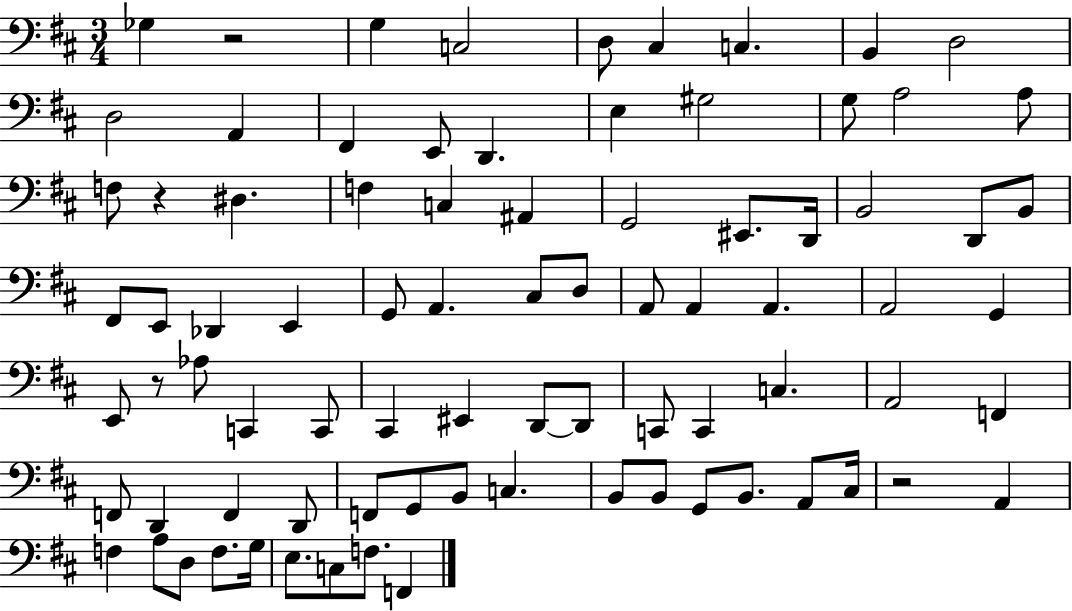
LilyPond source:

{
  \clef bass
  \numericTimeSignature
  \time 3/4
  \key d \major
  ges4 r2 | g4 c2 | d8 cis4 c4. | b,4 d2 | \break d2 a,4 | fis,4 e,8 d,4. | e4 gis2 | g8 a2 a8 | \break f8 r4 dis4. | f4 c4 ais,4 | g,2 eis,8. d,16 | b,2 d,8 b,8 | \break fis,8 e,8 des,4 e,4 | g,8 a,4. cis8 d8 | a,8 a,4 a,4. | a,2 g,4 | \break e,8 r8 aes8 c,4 c,8 | cis,4 eis,4 d,8~ d,8 | c,8 c,4 c4. | a,2 f,4 | \break f,8 d,4 f,4 d,8 | f,8 g,8 b,8 c4. | b,8 b,8 g,8 b,8. a,8 cis16 | r2 a,4 | \break f4 a8 d8 f8. g16 | e8. c8 f8. f,4 | \bar "|."
}